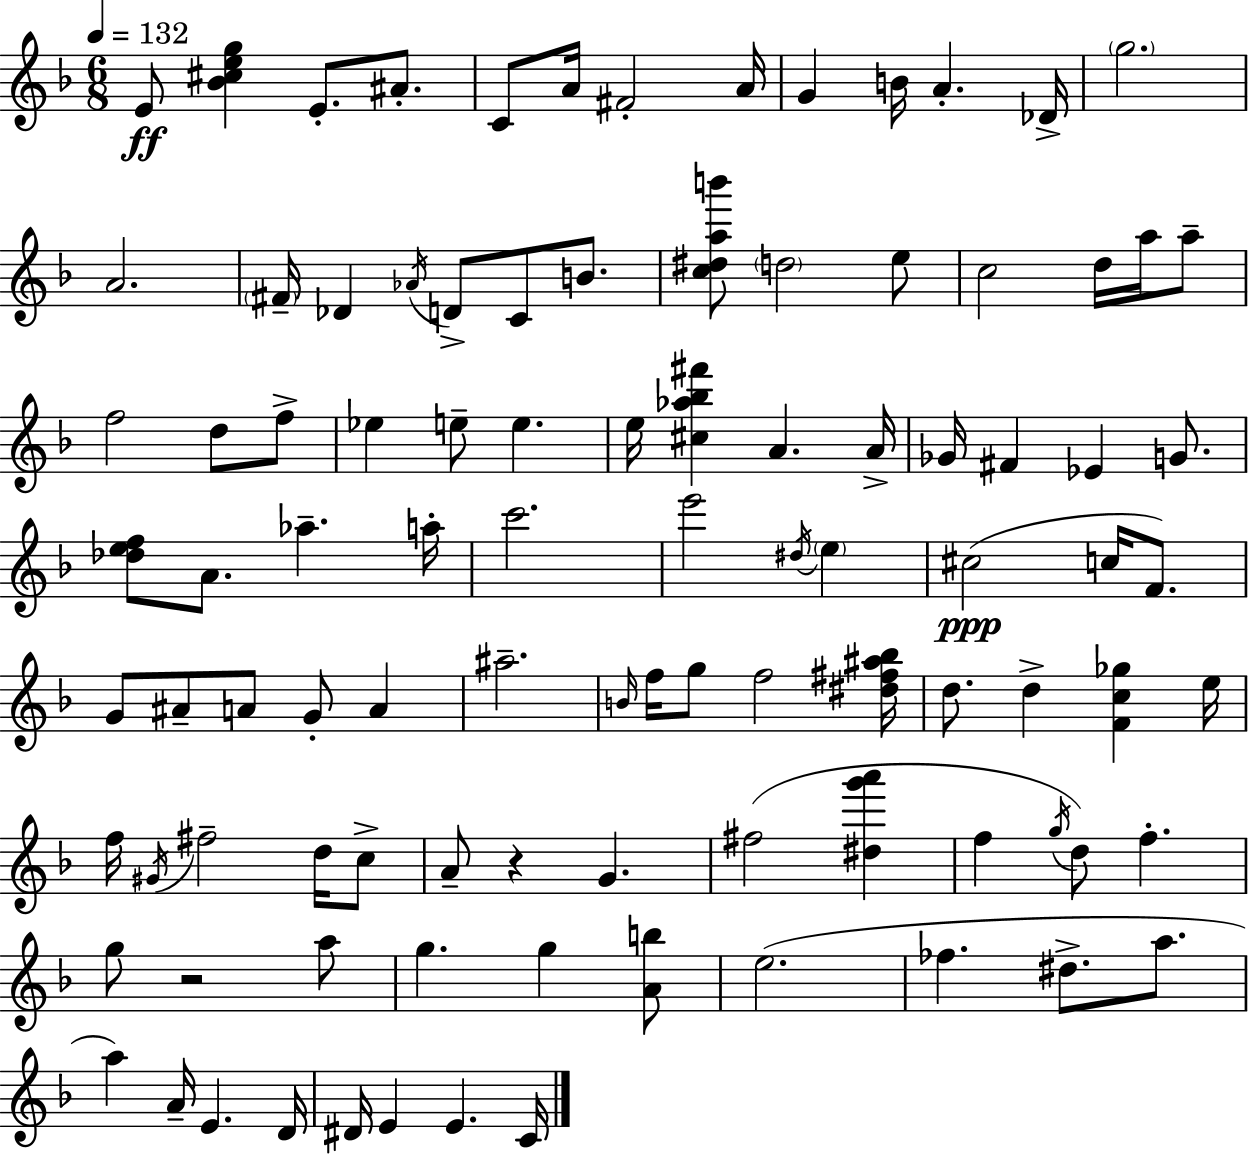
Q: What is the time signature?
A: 6/8